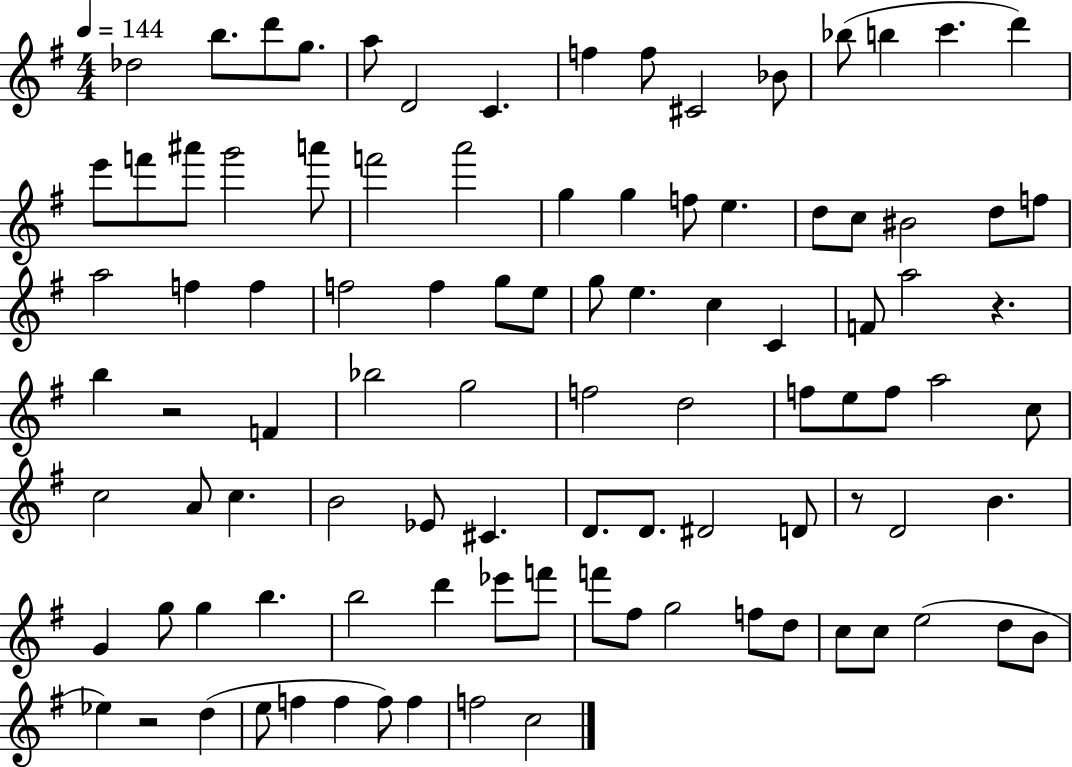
{
  \clef treble
  \numericTimeSignature
  \time 4/4
  \key g \major
  \tempo 4 = 144
  des''2 b''8. d'''8 g''8. | a''8 d'2 c'4. | f''4 f''8 cis'2 bes'8 | bes''8( b''4 c'''4. d'''4) | \break e'''8 f'''8 ais'''8 g'''2 a'''8 | f'''2 a'''2 | g''4 g''4 f''8 e''4. | d''8 c''8 bis'2 d''8 f''8 | \break a''2 f''4 f''4 | f''2 f''4 g''8 e''8 | g''8 e''4. c''4 c'4 | f'8 a''2 r4. | \break b''4 r2 f'4 | bes''2 g''2 | f''2 d''2 | f''8 e''8 f''8 a''2 c''8 | \break c''2 a'8 c''4. | b'2 ees'8 cis'4. | d'8. d'8. dis'2 d'8 | r8 d'2 b'4. | \break g'4 g''8 g''4 b''4. | b''2 d'''4 ees'''8 f'''8 | f'''8 fis''8 g''2 f''8 d''8 | c''8 c''8 e''2( d''8 b'8 | \break ees''4) r2 d''4( | e''8 f''4 f''4 f''8) f''4 | f''2 c''2 | \bar "|."
}